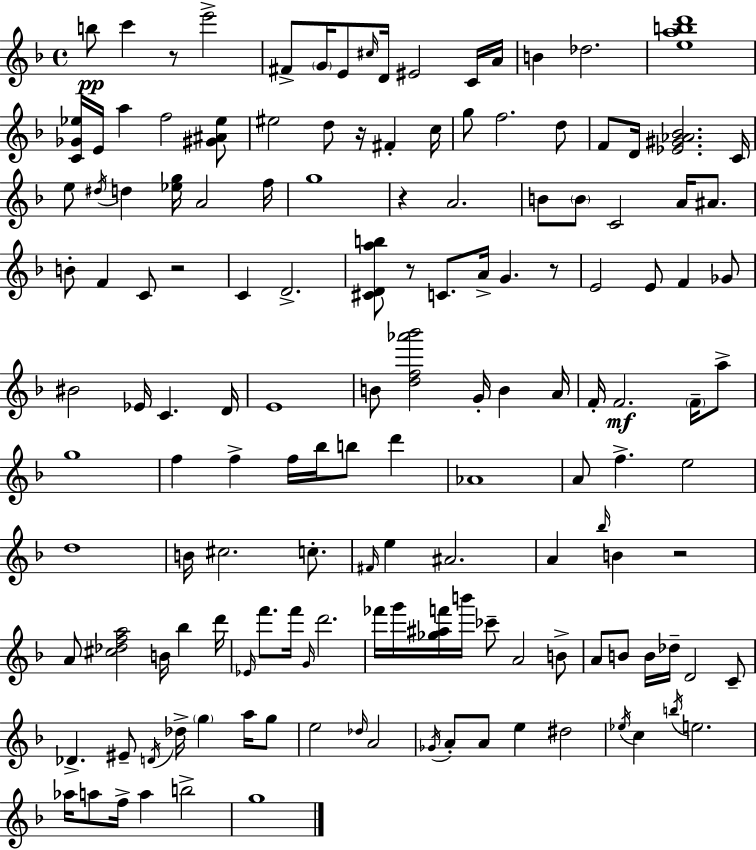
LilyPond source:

{
  \clef treble
  \time 4/4
  \defaultTimeSignature
  \key f \major
  b''8\pp c'''4 r8 e'''2-> | fis'8-> \parenthesize g'16 e'8 \grace { cis''16 } d'16 eis'2 c'16 a'16 | b'4 des''2. | <e'' a'' b'' d'''>1 | \break <c' ges' ees''>16 e'16 a''4 f''2 <gis' ais' ees''>8 | eis''2 d''8 r16 fis'4-. c''16 | g''8 f''2. d''8 | f'8 d'16 <ees' gis' aes' bes'>2. c'16 | \break e''8 \acciaccatura { dis''16 } d''4 <ees'' g''>16 a'2 f''16 | g''1 | r4 a'2. | b'8 \parenthesize b'8 c'2 a'16 ais'8. | \break b'8-. f'4 c'8 r2 | c'4 d'2.-> | <cis' d' a'' b''>8 r8 c'8. a'16-> g'4. r8 | e'2 e'8 f'4 ges'8 | \break bis'2 ees'16 c'4. d'16 | e'1 | b'8 <d'' f'' aes''' bes'''>2 g'16-. b'4 a'16 | f'16-. f'2.\mf \parenthesize f'16-- a''8-> | \break g''1 | f''4 f''4-> f''16 bes''16 b''8 d'''4 | aes'1 | a'8 f''4.-> e''2 | \break d''1 | b'16 cis''2. c''8.-. | \grace { fis'16 } e''4 ais'2. | a'4 \grace { bes''16 } b'4 r2 | \break a'8 <cis'' des'' f'' a''>2 b'16 bes''4 d'''16 | \grace { ees'16 } f'''8. f'''16 \grace { g'16 } d'''2. | fes'''16 g'''16 <ges'' ais'' f'''>16 b'''16 ces'''8-- a'2 b'8-> | a'8 b'8 b'16 des''16-- d'2 c'8-- | \break des'4.-> eis'8-- \acciaccatura { d'16 } des''16-> \parenthesize g''4 a''16 g''8 | e''2 \grace { des''16 } a'2 | \acciaccatura { ges'16 } a'8-. a'8 e''4 dis''2 | \acciaccatura { ees''16 } c''4 \acciaccatura { b''16 } e''2. | \break aes''16 a''8 f''16-> a''4 b''2-> | g''1 | \bar "|."
}